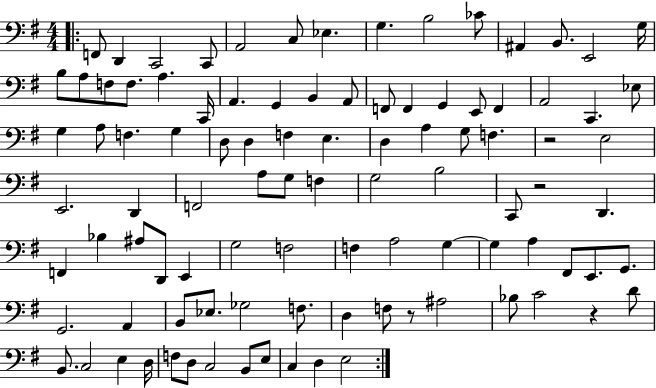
{
  \clef bass
  \numericTimeSignature
  \time 4/4
  \key g \major
  \repeat volta 2 { \bar ".|:" f,8 d,4 c,2 c,8 | a,2 c8 ees4. | g4. b2 ces'8 | ais,4 b,8. e,2 g16 | \break b8 a8 f8 f8. a4. c,16 | a,4. g,4 b,4 a,8 | f,8 f,4 g,4 e,8 f,4 | a,2 c,4. ees8 | \break g4 a8 f4. g4 | d8 d4 f4 e4. | d4 a4 g8 f4. | r2 e2 | \break e,2. d,4 | f,2 a8 g8 f4 | g2 b2 | c,8 r2 d,4. | \break f,4 bes4 ais8 d,8 e,4 | g2 f2 | f4 a2 g4~ | g4 a4 fis,8 e,8. g,8. | \break g,2. a,4 | b,8 ees8. ges2 f8. | d4 f8 r8 ais2 | bes8 c'2 r4 d'8 | \break b,8. c2 e4 d16 | f8 d8 c2 b,8 e8 | c4 d4 e2 | }
}